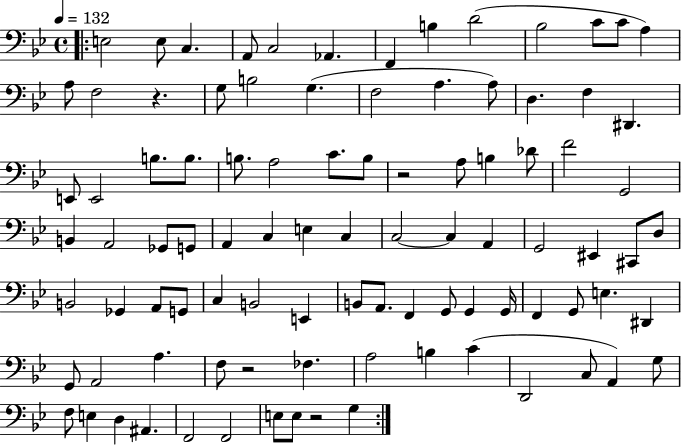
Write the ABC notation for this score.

X:1
T:
M:C
L:1/8
Q:1/4=132
K:Bb clef=bass
|: =E,4 =E, C,3 | A,, C,4 _A,,3 | F,,2 =B,2 (D4 | B,4 C C A,2) |
A, F,4 z3 | G, =B,4 (G,3 | F,4 A,3 A,) | D,3 F,2 ^D,,3 |
=E,, =E,,4 =B,3/2 =B,3/2 | =B,3/2 A,4 C3/2 =B, | z4 A, =B,2 _D | F4 G,,4 |
=B,,2 A,,4 _G,, =G,, | A,,2 C,2 =E,2 C,2 | C,4- C,2 A,,2 | G,,4 ^E,,2 ^C,, D, |
=B,,4 _G,,2 A,, =G,, | C,2 =B,,4 =E,,2 | =B,, A,,3/2 F,,2 G,, G,,2 G,,/2 | F,,2 G,, =E,3 ^D,,2 |
G,, A,,4 A,3 | F, z4 _F,3 | A,4 =B,2 (C2 | D,,4 C, A,,2) G, |
F, =E,2 D,2 ^A,,3 | F,,4 F,,4 | =E, =E, z4 G,2 :|